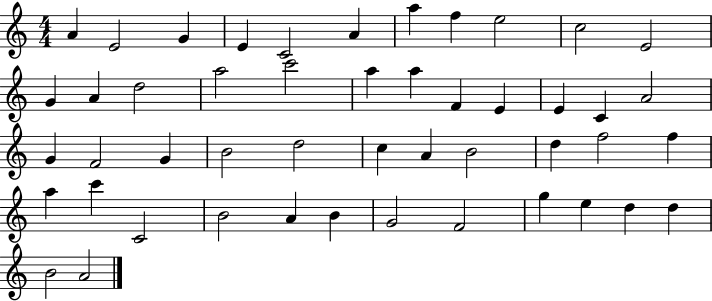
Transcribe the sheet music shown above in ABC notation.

X:1
T:
M:4/4
L:1/8
K:C
A2 E4 G2 | E2 C4 A2 | a2 f2 e4 | c4 E4 |
G2 A2 d4 | a4 c'4 | a2 a2 F2 E2 | E2 C2 A4 |
G2 F4 G2 | B4 d4 | c2 A2 B4 | d2 f4 f2 |
a2 c'2 C4 | B4 A2 B2 | G4 F4 | g2 e2 d2 d2 |
B4 A4 |]